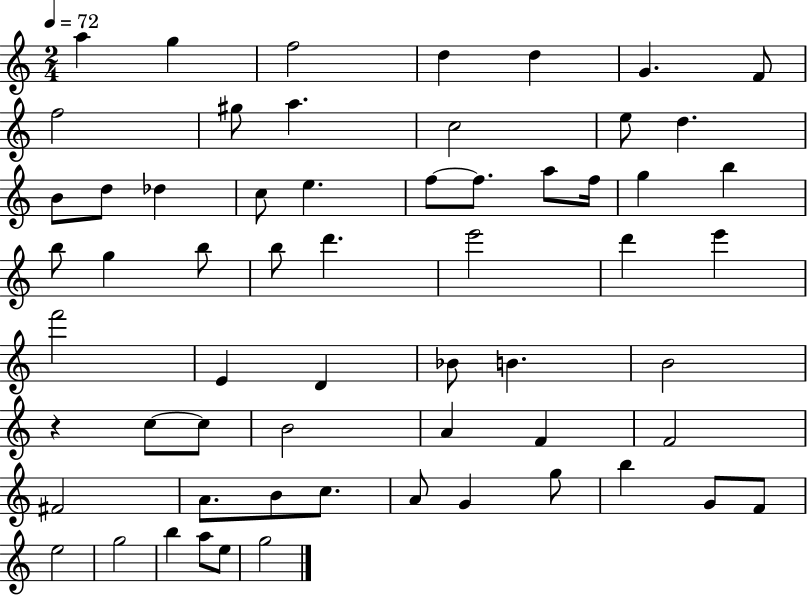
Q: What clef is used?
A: treble